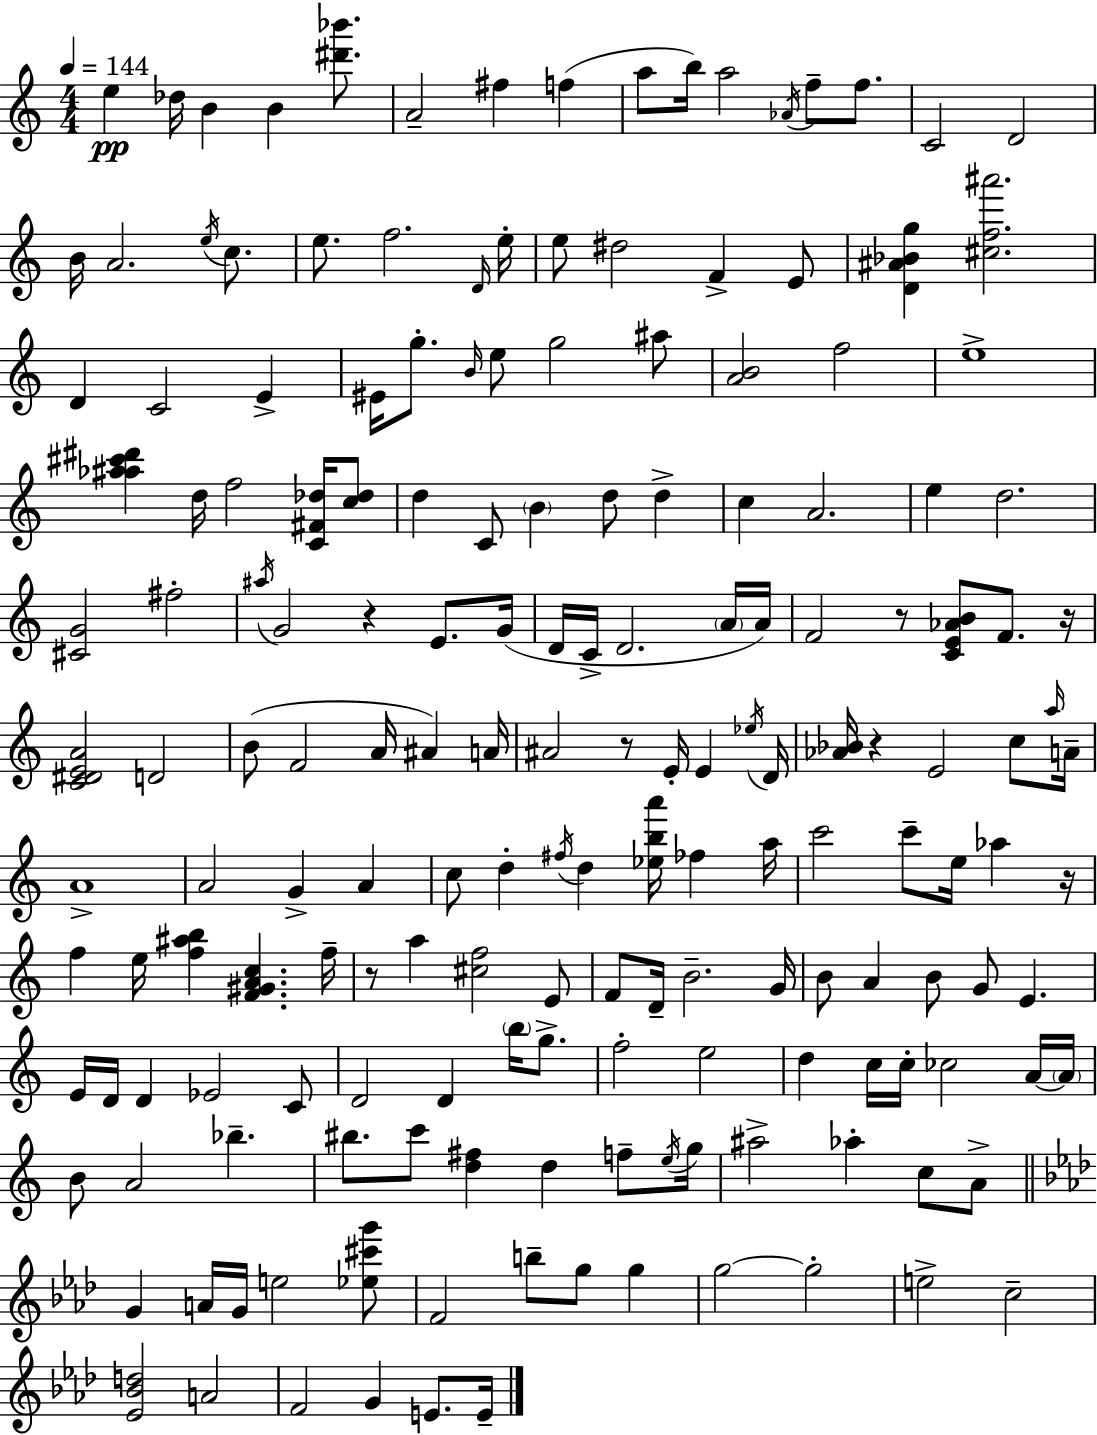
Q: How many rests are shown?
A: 7